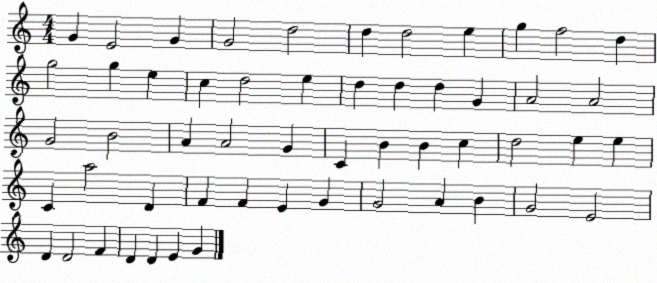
X:1
T:
M:4/4
L:1/8
K:C
G2 E4 G2 | G4 d4 | d2 d4 e2 | g2 f4 d2 |
g4 g2 e2 | c2 d4 e2 | d2 d2 d2 G2 | A4 A4 |
G4 B4 | A2 A4 G2 | C2 B2 B2 c2 | d4 e2 e2 |
C2 a4 D2 | F2 F2 E2 G2 | G4 A2 B2 | G4 E4 |
D2 D4 F2 | D2 D2 E2 G2 |]